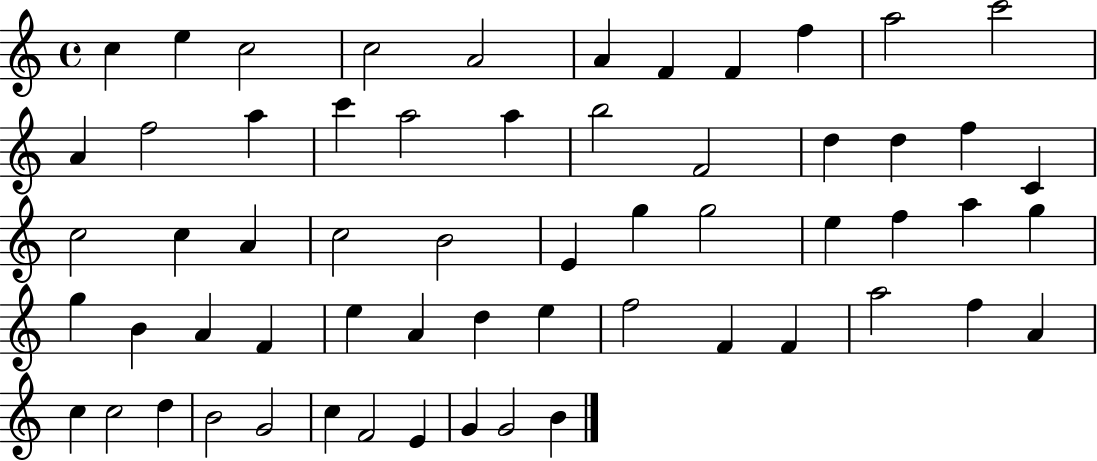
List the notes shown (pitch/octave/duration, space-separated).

C5/q E5/q C5/h C5/h A4/h A4/q F4/q F4/q F5/q A5/h C6/h A4/q F5/h A5/q C6/q A5/h A5/q B5/h F4/h D5/q D5/q F5/q C4/q C5/h C5/q A4/q C5/h B4/h E4/q G5/q G5/h E5/q F5/q A5/q G5/q G5/q B4/q A4/q F4/q E5/q A4/q D5/q E5/q F5/h F4/q F4/q A5/h F5/q A4/q C5/q C5/h D5/q B4/h G4/h C5/q F4/h E4/q G4/q G4/h B4/q